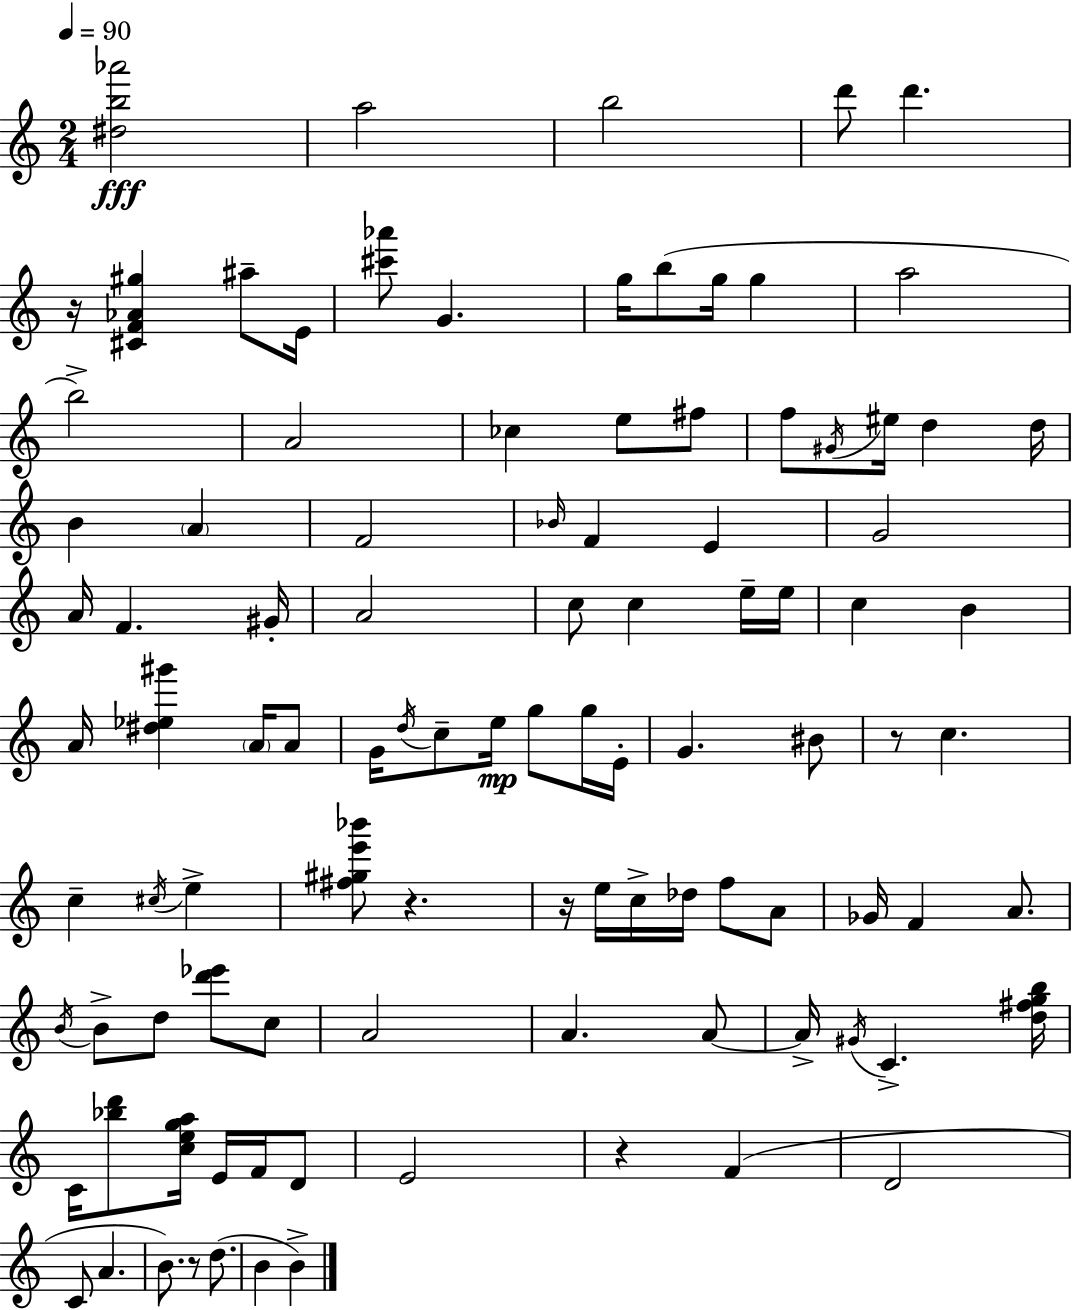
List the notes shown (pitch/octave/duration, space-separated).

[D#5,B5,Ab6]/h A5/h B5/h D6/e D6/q. R/s [C#4,F4,Ab4,G#5]/q A#5/e E4/s [C#6,Ab6]/e G4/q. G5/s B5/e G5/s G5/q A5/h B5/h A4/h Cb5/q E5/e F#5/e F5/e {G#4/s} E#5/s D5/q D5/s B4/q A4/q F4/h {Bb4/s} F4/q E4/q G4/h A4/s F4/q. G#4/s A4/h C5/e C5/q E5/s E5/s C5/q B4/q A4/s [D#5,Eb5,G#6]/q A4/s A4/e G4/s {D5/s} C5/e E5/s G5/e G5/s E4/s G4/q. B#4/e R/e C5/q. C5/q {C#5/s} E5/q [F#5,G#5,E6,Bb6]/e R/q. R/s E5/s C5/s Db5/s F5/e A4/e Gb4/s F4/q A4/e. {B4/s} B4/e D5/e [D6,Eb6]/e C5/e A4/h A4/q. A4/e A4/s {G#4/s} C4/q. [D5,F#5,G5,B5]/s C4/s [Bb5,D6]/e [C5,E5,G5,A5]/s E4/s F4/s D4/e E4/h R/q F4/q D4/h C4/e A4/q. B4/e. R/e D5/e. B4/q B4/q